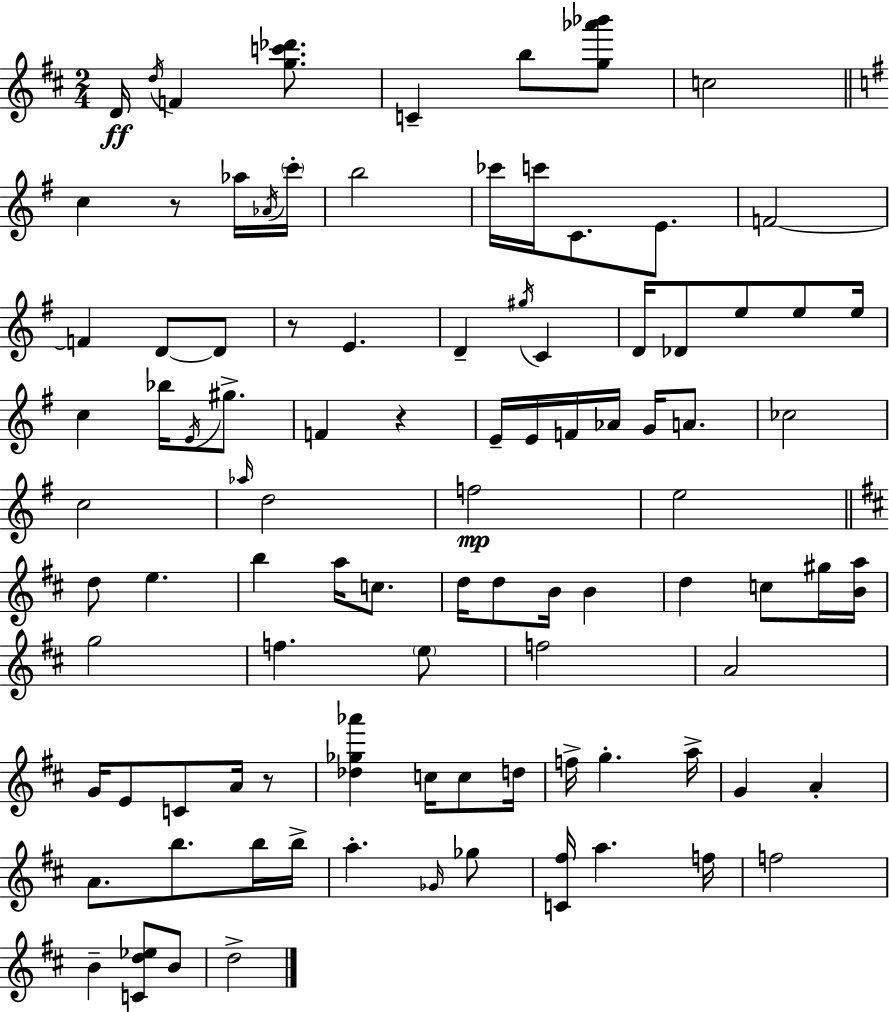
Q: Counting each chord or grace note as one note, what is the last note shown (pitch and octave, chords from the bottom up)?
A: D5